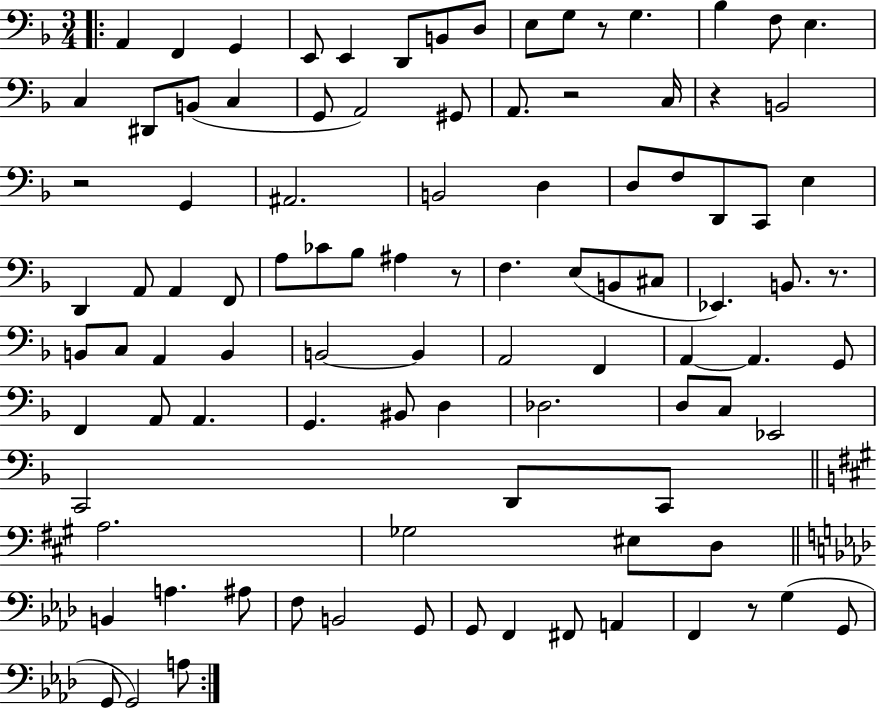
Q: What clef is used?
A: bass